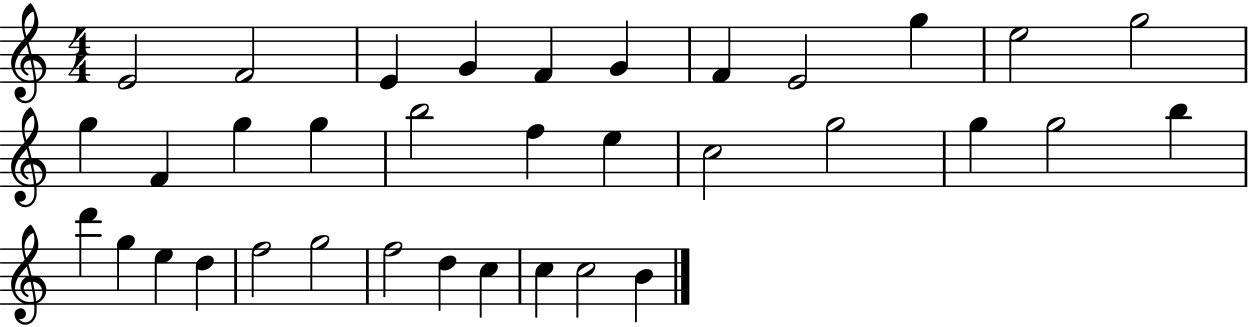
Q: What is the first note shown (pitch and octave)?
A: E4